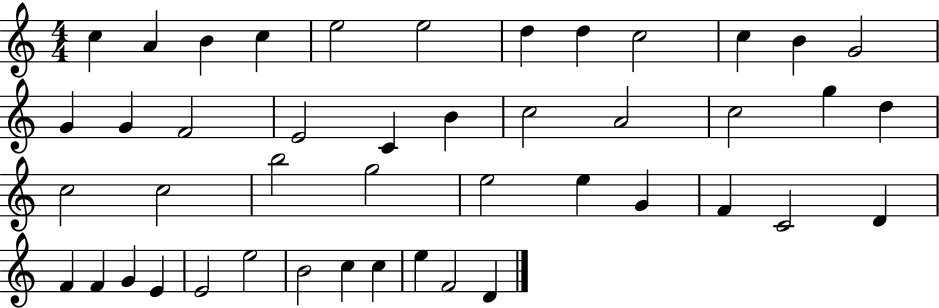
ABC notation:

X:1
T:
M:4/4
L:1/8
K:C
c2 A2 B2 c2 | e4 e4 | d2 d2 c4 | c2 B2 G4 |
G2 G2 F4 | E4 C2 B2 | c4 A4 | c4 g2 d2 |
c4 c4 | b4 g4 | e4 e2 G2 | F2 C4 D2 |
F2 F2 G2 E2 | E4 e4 | B4 c2 c2 | e2 F4 D2 |]